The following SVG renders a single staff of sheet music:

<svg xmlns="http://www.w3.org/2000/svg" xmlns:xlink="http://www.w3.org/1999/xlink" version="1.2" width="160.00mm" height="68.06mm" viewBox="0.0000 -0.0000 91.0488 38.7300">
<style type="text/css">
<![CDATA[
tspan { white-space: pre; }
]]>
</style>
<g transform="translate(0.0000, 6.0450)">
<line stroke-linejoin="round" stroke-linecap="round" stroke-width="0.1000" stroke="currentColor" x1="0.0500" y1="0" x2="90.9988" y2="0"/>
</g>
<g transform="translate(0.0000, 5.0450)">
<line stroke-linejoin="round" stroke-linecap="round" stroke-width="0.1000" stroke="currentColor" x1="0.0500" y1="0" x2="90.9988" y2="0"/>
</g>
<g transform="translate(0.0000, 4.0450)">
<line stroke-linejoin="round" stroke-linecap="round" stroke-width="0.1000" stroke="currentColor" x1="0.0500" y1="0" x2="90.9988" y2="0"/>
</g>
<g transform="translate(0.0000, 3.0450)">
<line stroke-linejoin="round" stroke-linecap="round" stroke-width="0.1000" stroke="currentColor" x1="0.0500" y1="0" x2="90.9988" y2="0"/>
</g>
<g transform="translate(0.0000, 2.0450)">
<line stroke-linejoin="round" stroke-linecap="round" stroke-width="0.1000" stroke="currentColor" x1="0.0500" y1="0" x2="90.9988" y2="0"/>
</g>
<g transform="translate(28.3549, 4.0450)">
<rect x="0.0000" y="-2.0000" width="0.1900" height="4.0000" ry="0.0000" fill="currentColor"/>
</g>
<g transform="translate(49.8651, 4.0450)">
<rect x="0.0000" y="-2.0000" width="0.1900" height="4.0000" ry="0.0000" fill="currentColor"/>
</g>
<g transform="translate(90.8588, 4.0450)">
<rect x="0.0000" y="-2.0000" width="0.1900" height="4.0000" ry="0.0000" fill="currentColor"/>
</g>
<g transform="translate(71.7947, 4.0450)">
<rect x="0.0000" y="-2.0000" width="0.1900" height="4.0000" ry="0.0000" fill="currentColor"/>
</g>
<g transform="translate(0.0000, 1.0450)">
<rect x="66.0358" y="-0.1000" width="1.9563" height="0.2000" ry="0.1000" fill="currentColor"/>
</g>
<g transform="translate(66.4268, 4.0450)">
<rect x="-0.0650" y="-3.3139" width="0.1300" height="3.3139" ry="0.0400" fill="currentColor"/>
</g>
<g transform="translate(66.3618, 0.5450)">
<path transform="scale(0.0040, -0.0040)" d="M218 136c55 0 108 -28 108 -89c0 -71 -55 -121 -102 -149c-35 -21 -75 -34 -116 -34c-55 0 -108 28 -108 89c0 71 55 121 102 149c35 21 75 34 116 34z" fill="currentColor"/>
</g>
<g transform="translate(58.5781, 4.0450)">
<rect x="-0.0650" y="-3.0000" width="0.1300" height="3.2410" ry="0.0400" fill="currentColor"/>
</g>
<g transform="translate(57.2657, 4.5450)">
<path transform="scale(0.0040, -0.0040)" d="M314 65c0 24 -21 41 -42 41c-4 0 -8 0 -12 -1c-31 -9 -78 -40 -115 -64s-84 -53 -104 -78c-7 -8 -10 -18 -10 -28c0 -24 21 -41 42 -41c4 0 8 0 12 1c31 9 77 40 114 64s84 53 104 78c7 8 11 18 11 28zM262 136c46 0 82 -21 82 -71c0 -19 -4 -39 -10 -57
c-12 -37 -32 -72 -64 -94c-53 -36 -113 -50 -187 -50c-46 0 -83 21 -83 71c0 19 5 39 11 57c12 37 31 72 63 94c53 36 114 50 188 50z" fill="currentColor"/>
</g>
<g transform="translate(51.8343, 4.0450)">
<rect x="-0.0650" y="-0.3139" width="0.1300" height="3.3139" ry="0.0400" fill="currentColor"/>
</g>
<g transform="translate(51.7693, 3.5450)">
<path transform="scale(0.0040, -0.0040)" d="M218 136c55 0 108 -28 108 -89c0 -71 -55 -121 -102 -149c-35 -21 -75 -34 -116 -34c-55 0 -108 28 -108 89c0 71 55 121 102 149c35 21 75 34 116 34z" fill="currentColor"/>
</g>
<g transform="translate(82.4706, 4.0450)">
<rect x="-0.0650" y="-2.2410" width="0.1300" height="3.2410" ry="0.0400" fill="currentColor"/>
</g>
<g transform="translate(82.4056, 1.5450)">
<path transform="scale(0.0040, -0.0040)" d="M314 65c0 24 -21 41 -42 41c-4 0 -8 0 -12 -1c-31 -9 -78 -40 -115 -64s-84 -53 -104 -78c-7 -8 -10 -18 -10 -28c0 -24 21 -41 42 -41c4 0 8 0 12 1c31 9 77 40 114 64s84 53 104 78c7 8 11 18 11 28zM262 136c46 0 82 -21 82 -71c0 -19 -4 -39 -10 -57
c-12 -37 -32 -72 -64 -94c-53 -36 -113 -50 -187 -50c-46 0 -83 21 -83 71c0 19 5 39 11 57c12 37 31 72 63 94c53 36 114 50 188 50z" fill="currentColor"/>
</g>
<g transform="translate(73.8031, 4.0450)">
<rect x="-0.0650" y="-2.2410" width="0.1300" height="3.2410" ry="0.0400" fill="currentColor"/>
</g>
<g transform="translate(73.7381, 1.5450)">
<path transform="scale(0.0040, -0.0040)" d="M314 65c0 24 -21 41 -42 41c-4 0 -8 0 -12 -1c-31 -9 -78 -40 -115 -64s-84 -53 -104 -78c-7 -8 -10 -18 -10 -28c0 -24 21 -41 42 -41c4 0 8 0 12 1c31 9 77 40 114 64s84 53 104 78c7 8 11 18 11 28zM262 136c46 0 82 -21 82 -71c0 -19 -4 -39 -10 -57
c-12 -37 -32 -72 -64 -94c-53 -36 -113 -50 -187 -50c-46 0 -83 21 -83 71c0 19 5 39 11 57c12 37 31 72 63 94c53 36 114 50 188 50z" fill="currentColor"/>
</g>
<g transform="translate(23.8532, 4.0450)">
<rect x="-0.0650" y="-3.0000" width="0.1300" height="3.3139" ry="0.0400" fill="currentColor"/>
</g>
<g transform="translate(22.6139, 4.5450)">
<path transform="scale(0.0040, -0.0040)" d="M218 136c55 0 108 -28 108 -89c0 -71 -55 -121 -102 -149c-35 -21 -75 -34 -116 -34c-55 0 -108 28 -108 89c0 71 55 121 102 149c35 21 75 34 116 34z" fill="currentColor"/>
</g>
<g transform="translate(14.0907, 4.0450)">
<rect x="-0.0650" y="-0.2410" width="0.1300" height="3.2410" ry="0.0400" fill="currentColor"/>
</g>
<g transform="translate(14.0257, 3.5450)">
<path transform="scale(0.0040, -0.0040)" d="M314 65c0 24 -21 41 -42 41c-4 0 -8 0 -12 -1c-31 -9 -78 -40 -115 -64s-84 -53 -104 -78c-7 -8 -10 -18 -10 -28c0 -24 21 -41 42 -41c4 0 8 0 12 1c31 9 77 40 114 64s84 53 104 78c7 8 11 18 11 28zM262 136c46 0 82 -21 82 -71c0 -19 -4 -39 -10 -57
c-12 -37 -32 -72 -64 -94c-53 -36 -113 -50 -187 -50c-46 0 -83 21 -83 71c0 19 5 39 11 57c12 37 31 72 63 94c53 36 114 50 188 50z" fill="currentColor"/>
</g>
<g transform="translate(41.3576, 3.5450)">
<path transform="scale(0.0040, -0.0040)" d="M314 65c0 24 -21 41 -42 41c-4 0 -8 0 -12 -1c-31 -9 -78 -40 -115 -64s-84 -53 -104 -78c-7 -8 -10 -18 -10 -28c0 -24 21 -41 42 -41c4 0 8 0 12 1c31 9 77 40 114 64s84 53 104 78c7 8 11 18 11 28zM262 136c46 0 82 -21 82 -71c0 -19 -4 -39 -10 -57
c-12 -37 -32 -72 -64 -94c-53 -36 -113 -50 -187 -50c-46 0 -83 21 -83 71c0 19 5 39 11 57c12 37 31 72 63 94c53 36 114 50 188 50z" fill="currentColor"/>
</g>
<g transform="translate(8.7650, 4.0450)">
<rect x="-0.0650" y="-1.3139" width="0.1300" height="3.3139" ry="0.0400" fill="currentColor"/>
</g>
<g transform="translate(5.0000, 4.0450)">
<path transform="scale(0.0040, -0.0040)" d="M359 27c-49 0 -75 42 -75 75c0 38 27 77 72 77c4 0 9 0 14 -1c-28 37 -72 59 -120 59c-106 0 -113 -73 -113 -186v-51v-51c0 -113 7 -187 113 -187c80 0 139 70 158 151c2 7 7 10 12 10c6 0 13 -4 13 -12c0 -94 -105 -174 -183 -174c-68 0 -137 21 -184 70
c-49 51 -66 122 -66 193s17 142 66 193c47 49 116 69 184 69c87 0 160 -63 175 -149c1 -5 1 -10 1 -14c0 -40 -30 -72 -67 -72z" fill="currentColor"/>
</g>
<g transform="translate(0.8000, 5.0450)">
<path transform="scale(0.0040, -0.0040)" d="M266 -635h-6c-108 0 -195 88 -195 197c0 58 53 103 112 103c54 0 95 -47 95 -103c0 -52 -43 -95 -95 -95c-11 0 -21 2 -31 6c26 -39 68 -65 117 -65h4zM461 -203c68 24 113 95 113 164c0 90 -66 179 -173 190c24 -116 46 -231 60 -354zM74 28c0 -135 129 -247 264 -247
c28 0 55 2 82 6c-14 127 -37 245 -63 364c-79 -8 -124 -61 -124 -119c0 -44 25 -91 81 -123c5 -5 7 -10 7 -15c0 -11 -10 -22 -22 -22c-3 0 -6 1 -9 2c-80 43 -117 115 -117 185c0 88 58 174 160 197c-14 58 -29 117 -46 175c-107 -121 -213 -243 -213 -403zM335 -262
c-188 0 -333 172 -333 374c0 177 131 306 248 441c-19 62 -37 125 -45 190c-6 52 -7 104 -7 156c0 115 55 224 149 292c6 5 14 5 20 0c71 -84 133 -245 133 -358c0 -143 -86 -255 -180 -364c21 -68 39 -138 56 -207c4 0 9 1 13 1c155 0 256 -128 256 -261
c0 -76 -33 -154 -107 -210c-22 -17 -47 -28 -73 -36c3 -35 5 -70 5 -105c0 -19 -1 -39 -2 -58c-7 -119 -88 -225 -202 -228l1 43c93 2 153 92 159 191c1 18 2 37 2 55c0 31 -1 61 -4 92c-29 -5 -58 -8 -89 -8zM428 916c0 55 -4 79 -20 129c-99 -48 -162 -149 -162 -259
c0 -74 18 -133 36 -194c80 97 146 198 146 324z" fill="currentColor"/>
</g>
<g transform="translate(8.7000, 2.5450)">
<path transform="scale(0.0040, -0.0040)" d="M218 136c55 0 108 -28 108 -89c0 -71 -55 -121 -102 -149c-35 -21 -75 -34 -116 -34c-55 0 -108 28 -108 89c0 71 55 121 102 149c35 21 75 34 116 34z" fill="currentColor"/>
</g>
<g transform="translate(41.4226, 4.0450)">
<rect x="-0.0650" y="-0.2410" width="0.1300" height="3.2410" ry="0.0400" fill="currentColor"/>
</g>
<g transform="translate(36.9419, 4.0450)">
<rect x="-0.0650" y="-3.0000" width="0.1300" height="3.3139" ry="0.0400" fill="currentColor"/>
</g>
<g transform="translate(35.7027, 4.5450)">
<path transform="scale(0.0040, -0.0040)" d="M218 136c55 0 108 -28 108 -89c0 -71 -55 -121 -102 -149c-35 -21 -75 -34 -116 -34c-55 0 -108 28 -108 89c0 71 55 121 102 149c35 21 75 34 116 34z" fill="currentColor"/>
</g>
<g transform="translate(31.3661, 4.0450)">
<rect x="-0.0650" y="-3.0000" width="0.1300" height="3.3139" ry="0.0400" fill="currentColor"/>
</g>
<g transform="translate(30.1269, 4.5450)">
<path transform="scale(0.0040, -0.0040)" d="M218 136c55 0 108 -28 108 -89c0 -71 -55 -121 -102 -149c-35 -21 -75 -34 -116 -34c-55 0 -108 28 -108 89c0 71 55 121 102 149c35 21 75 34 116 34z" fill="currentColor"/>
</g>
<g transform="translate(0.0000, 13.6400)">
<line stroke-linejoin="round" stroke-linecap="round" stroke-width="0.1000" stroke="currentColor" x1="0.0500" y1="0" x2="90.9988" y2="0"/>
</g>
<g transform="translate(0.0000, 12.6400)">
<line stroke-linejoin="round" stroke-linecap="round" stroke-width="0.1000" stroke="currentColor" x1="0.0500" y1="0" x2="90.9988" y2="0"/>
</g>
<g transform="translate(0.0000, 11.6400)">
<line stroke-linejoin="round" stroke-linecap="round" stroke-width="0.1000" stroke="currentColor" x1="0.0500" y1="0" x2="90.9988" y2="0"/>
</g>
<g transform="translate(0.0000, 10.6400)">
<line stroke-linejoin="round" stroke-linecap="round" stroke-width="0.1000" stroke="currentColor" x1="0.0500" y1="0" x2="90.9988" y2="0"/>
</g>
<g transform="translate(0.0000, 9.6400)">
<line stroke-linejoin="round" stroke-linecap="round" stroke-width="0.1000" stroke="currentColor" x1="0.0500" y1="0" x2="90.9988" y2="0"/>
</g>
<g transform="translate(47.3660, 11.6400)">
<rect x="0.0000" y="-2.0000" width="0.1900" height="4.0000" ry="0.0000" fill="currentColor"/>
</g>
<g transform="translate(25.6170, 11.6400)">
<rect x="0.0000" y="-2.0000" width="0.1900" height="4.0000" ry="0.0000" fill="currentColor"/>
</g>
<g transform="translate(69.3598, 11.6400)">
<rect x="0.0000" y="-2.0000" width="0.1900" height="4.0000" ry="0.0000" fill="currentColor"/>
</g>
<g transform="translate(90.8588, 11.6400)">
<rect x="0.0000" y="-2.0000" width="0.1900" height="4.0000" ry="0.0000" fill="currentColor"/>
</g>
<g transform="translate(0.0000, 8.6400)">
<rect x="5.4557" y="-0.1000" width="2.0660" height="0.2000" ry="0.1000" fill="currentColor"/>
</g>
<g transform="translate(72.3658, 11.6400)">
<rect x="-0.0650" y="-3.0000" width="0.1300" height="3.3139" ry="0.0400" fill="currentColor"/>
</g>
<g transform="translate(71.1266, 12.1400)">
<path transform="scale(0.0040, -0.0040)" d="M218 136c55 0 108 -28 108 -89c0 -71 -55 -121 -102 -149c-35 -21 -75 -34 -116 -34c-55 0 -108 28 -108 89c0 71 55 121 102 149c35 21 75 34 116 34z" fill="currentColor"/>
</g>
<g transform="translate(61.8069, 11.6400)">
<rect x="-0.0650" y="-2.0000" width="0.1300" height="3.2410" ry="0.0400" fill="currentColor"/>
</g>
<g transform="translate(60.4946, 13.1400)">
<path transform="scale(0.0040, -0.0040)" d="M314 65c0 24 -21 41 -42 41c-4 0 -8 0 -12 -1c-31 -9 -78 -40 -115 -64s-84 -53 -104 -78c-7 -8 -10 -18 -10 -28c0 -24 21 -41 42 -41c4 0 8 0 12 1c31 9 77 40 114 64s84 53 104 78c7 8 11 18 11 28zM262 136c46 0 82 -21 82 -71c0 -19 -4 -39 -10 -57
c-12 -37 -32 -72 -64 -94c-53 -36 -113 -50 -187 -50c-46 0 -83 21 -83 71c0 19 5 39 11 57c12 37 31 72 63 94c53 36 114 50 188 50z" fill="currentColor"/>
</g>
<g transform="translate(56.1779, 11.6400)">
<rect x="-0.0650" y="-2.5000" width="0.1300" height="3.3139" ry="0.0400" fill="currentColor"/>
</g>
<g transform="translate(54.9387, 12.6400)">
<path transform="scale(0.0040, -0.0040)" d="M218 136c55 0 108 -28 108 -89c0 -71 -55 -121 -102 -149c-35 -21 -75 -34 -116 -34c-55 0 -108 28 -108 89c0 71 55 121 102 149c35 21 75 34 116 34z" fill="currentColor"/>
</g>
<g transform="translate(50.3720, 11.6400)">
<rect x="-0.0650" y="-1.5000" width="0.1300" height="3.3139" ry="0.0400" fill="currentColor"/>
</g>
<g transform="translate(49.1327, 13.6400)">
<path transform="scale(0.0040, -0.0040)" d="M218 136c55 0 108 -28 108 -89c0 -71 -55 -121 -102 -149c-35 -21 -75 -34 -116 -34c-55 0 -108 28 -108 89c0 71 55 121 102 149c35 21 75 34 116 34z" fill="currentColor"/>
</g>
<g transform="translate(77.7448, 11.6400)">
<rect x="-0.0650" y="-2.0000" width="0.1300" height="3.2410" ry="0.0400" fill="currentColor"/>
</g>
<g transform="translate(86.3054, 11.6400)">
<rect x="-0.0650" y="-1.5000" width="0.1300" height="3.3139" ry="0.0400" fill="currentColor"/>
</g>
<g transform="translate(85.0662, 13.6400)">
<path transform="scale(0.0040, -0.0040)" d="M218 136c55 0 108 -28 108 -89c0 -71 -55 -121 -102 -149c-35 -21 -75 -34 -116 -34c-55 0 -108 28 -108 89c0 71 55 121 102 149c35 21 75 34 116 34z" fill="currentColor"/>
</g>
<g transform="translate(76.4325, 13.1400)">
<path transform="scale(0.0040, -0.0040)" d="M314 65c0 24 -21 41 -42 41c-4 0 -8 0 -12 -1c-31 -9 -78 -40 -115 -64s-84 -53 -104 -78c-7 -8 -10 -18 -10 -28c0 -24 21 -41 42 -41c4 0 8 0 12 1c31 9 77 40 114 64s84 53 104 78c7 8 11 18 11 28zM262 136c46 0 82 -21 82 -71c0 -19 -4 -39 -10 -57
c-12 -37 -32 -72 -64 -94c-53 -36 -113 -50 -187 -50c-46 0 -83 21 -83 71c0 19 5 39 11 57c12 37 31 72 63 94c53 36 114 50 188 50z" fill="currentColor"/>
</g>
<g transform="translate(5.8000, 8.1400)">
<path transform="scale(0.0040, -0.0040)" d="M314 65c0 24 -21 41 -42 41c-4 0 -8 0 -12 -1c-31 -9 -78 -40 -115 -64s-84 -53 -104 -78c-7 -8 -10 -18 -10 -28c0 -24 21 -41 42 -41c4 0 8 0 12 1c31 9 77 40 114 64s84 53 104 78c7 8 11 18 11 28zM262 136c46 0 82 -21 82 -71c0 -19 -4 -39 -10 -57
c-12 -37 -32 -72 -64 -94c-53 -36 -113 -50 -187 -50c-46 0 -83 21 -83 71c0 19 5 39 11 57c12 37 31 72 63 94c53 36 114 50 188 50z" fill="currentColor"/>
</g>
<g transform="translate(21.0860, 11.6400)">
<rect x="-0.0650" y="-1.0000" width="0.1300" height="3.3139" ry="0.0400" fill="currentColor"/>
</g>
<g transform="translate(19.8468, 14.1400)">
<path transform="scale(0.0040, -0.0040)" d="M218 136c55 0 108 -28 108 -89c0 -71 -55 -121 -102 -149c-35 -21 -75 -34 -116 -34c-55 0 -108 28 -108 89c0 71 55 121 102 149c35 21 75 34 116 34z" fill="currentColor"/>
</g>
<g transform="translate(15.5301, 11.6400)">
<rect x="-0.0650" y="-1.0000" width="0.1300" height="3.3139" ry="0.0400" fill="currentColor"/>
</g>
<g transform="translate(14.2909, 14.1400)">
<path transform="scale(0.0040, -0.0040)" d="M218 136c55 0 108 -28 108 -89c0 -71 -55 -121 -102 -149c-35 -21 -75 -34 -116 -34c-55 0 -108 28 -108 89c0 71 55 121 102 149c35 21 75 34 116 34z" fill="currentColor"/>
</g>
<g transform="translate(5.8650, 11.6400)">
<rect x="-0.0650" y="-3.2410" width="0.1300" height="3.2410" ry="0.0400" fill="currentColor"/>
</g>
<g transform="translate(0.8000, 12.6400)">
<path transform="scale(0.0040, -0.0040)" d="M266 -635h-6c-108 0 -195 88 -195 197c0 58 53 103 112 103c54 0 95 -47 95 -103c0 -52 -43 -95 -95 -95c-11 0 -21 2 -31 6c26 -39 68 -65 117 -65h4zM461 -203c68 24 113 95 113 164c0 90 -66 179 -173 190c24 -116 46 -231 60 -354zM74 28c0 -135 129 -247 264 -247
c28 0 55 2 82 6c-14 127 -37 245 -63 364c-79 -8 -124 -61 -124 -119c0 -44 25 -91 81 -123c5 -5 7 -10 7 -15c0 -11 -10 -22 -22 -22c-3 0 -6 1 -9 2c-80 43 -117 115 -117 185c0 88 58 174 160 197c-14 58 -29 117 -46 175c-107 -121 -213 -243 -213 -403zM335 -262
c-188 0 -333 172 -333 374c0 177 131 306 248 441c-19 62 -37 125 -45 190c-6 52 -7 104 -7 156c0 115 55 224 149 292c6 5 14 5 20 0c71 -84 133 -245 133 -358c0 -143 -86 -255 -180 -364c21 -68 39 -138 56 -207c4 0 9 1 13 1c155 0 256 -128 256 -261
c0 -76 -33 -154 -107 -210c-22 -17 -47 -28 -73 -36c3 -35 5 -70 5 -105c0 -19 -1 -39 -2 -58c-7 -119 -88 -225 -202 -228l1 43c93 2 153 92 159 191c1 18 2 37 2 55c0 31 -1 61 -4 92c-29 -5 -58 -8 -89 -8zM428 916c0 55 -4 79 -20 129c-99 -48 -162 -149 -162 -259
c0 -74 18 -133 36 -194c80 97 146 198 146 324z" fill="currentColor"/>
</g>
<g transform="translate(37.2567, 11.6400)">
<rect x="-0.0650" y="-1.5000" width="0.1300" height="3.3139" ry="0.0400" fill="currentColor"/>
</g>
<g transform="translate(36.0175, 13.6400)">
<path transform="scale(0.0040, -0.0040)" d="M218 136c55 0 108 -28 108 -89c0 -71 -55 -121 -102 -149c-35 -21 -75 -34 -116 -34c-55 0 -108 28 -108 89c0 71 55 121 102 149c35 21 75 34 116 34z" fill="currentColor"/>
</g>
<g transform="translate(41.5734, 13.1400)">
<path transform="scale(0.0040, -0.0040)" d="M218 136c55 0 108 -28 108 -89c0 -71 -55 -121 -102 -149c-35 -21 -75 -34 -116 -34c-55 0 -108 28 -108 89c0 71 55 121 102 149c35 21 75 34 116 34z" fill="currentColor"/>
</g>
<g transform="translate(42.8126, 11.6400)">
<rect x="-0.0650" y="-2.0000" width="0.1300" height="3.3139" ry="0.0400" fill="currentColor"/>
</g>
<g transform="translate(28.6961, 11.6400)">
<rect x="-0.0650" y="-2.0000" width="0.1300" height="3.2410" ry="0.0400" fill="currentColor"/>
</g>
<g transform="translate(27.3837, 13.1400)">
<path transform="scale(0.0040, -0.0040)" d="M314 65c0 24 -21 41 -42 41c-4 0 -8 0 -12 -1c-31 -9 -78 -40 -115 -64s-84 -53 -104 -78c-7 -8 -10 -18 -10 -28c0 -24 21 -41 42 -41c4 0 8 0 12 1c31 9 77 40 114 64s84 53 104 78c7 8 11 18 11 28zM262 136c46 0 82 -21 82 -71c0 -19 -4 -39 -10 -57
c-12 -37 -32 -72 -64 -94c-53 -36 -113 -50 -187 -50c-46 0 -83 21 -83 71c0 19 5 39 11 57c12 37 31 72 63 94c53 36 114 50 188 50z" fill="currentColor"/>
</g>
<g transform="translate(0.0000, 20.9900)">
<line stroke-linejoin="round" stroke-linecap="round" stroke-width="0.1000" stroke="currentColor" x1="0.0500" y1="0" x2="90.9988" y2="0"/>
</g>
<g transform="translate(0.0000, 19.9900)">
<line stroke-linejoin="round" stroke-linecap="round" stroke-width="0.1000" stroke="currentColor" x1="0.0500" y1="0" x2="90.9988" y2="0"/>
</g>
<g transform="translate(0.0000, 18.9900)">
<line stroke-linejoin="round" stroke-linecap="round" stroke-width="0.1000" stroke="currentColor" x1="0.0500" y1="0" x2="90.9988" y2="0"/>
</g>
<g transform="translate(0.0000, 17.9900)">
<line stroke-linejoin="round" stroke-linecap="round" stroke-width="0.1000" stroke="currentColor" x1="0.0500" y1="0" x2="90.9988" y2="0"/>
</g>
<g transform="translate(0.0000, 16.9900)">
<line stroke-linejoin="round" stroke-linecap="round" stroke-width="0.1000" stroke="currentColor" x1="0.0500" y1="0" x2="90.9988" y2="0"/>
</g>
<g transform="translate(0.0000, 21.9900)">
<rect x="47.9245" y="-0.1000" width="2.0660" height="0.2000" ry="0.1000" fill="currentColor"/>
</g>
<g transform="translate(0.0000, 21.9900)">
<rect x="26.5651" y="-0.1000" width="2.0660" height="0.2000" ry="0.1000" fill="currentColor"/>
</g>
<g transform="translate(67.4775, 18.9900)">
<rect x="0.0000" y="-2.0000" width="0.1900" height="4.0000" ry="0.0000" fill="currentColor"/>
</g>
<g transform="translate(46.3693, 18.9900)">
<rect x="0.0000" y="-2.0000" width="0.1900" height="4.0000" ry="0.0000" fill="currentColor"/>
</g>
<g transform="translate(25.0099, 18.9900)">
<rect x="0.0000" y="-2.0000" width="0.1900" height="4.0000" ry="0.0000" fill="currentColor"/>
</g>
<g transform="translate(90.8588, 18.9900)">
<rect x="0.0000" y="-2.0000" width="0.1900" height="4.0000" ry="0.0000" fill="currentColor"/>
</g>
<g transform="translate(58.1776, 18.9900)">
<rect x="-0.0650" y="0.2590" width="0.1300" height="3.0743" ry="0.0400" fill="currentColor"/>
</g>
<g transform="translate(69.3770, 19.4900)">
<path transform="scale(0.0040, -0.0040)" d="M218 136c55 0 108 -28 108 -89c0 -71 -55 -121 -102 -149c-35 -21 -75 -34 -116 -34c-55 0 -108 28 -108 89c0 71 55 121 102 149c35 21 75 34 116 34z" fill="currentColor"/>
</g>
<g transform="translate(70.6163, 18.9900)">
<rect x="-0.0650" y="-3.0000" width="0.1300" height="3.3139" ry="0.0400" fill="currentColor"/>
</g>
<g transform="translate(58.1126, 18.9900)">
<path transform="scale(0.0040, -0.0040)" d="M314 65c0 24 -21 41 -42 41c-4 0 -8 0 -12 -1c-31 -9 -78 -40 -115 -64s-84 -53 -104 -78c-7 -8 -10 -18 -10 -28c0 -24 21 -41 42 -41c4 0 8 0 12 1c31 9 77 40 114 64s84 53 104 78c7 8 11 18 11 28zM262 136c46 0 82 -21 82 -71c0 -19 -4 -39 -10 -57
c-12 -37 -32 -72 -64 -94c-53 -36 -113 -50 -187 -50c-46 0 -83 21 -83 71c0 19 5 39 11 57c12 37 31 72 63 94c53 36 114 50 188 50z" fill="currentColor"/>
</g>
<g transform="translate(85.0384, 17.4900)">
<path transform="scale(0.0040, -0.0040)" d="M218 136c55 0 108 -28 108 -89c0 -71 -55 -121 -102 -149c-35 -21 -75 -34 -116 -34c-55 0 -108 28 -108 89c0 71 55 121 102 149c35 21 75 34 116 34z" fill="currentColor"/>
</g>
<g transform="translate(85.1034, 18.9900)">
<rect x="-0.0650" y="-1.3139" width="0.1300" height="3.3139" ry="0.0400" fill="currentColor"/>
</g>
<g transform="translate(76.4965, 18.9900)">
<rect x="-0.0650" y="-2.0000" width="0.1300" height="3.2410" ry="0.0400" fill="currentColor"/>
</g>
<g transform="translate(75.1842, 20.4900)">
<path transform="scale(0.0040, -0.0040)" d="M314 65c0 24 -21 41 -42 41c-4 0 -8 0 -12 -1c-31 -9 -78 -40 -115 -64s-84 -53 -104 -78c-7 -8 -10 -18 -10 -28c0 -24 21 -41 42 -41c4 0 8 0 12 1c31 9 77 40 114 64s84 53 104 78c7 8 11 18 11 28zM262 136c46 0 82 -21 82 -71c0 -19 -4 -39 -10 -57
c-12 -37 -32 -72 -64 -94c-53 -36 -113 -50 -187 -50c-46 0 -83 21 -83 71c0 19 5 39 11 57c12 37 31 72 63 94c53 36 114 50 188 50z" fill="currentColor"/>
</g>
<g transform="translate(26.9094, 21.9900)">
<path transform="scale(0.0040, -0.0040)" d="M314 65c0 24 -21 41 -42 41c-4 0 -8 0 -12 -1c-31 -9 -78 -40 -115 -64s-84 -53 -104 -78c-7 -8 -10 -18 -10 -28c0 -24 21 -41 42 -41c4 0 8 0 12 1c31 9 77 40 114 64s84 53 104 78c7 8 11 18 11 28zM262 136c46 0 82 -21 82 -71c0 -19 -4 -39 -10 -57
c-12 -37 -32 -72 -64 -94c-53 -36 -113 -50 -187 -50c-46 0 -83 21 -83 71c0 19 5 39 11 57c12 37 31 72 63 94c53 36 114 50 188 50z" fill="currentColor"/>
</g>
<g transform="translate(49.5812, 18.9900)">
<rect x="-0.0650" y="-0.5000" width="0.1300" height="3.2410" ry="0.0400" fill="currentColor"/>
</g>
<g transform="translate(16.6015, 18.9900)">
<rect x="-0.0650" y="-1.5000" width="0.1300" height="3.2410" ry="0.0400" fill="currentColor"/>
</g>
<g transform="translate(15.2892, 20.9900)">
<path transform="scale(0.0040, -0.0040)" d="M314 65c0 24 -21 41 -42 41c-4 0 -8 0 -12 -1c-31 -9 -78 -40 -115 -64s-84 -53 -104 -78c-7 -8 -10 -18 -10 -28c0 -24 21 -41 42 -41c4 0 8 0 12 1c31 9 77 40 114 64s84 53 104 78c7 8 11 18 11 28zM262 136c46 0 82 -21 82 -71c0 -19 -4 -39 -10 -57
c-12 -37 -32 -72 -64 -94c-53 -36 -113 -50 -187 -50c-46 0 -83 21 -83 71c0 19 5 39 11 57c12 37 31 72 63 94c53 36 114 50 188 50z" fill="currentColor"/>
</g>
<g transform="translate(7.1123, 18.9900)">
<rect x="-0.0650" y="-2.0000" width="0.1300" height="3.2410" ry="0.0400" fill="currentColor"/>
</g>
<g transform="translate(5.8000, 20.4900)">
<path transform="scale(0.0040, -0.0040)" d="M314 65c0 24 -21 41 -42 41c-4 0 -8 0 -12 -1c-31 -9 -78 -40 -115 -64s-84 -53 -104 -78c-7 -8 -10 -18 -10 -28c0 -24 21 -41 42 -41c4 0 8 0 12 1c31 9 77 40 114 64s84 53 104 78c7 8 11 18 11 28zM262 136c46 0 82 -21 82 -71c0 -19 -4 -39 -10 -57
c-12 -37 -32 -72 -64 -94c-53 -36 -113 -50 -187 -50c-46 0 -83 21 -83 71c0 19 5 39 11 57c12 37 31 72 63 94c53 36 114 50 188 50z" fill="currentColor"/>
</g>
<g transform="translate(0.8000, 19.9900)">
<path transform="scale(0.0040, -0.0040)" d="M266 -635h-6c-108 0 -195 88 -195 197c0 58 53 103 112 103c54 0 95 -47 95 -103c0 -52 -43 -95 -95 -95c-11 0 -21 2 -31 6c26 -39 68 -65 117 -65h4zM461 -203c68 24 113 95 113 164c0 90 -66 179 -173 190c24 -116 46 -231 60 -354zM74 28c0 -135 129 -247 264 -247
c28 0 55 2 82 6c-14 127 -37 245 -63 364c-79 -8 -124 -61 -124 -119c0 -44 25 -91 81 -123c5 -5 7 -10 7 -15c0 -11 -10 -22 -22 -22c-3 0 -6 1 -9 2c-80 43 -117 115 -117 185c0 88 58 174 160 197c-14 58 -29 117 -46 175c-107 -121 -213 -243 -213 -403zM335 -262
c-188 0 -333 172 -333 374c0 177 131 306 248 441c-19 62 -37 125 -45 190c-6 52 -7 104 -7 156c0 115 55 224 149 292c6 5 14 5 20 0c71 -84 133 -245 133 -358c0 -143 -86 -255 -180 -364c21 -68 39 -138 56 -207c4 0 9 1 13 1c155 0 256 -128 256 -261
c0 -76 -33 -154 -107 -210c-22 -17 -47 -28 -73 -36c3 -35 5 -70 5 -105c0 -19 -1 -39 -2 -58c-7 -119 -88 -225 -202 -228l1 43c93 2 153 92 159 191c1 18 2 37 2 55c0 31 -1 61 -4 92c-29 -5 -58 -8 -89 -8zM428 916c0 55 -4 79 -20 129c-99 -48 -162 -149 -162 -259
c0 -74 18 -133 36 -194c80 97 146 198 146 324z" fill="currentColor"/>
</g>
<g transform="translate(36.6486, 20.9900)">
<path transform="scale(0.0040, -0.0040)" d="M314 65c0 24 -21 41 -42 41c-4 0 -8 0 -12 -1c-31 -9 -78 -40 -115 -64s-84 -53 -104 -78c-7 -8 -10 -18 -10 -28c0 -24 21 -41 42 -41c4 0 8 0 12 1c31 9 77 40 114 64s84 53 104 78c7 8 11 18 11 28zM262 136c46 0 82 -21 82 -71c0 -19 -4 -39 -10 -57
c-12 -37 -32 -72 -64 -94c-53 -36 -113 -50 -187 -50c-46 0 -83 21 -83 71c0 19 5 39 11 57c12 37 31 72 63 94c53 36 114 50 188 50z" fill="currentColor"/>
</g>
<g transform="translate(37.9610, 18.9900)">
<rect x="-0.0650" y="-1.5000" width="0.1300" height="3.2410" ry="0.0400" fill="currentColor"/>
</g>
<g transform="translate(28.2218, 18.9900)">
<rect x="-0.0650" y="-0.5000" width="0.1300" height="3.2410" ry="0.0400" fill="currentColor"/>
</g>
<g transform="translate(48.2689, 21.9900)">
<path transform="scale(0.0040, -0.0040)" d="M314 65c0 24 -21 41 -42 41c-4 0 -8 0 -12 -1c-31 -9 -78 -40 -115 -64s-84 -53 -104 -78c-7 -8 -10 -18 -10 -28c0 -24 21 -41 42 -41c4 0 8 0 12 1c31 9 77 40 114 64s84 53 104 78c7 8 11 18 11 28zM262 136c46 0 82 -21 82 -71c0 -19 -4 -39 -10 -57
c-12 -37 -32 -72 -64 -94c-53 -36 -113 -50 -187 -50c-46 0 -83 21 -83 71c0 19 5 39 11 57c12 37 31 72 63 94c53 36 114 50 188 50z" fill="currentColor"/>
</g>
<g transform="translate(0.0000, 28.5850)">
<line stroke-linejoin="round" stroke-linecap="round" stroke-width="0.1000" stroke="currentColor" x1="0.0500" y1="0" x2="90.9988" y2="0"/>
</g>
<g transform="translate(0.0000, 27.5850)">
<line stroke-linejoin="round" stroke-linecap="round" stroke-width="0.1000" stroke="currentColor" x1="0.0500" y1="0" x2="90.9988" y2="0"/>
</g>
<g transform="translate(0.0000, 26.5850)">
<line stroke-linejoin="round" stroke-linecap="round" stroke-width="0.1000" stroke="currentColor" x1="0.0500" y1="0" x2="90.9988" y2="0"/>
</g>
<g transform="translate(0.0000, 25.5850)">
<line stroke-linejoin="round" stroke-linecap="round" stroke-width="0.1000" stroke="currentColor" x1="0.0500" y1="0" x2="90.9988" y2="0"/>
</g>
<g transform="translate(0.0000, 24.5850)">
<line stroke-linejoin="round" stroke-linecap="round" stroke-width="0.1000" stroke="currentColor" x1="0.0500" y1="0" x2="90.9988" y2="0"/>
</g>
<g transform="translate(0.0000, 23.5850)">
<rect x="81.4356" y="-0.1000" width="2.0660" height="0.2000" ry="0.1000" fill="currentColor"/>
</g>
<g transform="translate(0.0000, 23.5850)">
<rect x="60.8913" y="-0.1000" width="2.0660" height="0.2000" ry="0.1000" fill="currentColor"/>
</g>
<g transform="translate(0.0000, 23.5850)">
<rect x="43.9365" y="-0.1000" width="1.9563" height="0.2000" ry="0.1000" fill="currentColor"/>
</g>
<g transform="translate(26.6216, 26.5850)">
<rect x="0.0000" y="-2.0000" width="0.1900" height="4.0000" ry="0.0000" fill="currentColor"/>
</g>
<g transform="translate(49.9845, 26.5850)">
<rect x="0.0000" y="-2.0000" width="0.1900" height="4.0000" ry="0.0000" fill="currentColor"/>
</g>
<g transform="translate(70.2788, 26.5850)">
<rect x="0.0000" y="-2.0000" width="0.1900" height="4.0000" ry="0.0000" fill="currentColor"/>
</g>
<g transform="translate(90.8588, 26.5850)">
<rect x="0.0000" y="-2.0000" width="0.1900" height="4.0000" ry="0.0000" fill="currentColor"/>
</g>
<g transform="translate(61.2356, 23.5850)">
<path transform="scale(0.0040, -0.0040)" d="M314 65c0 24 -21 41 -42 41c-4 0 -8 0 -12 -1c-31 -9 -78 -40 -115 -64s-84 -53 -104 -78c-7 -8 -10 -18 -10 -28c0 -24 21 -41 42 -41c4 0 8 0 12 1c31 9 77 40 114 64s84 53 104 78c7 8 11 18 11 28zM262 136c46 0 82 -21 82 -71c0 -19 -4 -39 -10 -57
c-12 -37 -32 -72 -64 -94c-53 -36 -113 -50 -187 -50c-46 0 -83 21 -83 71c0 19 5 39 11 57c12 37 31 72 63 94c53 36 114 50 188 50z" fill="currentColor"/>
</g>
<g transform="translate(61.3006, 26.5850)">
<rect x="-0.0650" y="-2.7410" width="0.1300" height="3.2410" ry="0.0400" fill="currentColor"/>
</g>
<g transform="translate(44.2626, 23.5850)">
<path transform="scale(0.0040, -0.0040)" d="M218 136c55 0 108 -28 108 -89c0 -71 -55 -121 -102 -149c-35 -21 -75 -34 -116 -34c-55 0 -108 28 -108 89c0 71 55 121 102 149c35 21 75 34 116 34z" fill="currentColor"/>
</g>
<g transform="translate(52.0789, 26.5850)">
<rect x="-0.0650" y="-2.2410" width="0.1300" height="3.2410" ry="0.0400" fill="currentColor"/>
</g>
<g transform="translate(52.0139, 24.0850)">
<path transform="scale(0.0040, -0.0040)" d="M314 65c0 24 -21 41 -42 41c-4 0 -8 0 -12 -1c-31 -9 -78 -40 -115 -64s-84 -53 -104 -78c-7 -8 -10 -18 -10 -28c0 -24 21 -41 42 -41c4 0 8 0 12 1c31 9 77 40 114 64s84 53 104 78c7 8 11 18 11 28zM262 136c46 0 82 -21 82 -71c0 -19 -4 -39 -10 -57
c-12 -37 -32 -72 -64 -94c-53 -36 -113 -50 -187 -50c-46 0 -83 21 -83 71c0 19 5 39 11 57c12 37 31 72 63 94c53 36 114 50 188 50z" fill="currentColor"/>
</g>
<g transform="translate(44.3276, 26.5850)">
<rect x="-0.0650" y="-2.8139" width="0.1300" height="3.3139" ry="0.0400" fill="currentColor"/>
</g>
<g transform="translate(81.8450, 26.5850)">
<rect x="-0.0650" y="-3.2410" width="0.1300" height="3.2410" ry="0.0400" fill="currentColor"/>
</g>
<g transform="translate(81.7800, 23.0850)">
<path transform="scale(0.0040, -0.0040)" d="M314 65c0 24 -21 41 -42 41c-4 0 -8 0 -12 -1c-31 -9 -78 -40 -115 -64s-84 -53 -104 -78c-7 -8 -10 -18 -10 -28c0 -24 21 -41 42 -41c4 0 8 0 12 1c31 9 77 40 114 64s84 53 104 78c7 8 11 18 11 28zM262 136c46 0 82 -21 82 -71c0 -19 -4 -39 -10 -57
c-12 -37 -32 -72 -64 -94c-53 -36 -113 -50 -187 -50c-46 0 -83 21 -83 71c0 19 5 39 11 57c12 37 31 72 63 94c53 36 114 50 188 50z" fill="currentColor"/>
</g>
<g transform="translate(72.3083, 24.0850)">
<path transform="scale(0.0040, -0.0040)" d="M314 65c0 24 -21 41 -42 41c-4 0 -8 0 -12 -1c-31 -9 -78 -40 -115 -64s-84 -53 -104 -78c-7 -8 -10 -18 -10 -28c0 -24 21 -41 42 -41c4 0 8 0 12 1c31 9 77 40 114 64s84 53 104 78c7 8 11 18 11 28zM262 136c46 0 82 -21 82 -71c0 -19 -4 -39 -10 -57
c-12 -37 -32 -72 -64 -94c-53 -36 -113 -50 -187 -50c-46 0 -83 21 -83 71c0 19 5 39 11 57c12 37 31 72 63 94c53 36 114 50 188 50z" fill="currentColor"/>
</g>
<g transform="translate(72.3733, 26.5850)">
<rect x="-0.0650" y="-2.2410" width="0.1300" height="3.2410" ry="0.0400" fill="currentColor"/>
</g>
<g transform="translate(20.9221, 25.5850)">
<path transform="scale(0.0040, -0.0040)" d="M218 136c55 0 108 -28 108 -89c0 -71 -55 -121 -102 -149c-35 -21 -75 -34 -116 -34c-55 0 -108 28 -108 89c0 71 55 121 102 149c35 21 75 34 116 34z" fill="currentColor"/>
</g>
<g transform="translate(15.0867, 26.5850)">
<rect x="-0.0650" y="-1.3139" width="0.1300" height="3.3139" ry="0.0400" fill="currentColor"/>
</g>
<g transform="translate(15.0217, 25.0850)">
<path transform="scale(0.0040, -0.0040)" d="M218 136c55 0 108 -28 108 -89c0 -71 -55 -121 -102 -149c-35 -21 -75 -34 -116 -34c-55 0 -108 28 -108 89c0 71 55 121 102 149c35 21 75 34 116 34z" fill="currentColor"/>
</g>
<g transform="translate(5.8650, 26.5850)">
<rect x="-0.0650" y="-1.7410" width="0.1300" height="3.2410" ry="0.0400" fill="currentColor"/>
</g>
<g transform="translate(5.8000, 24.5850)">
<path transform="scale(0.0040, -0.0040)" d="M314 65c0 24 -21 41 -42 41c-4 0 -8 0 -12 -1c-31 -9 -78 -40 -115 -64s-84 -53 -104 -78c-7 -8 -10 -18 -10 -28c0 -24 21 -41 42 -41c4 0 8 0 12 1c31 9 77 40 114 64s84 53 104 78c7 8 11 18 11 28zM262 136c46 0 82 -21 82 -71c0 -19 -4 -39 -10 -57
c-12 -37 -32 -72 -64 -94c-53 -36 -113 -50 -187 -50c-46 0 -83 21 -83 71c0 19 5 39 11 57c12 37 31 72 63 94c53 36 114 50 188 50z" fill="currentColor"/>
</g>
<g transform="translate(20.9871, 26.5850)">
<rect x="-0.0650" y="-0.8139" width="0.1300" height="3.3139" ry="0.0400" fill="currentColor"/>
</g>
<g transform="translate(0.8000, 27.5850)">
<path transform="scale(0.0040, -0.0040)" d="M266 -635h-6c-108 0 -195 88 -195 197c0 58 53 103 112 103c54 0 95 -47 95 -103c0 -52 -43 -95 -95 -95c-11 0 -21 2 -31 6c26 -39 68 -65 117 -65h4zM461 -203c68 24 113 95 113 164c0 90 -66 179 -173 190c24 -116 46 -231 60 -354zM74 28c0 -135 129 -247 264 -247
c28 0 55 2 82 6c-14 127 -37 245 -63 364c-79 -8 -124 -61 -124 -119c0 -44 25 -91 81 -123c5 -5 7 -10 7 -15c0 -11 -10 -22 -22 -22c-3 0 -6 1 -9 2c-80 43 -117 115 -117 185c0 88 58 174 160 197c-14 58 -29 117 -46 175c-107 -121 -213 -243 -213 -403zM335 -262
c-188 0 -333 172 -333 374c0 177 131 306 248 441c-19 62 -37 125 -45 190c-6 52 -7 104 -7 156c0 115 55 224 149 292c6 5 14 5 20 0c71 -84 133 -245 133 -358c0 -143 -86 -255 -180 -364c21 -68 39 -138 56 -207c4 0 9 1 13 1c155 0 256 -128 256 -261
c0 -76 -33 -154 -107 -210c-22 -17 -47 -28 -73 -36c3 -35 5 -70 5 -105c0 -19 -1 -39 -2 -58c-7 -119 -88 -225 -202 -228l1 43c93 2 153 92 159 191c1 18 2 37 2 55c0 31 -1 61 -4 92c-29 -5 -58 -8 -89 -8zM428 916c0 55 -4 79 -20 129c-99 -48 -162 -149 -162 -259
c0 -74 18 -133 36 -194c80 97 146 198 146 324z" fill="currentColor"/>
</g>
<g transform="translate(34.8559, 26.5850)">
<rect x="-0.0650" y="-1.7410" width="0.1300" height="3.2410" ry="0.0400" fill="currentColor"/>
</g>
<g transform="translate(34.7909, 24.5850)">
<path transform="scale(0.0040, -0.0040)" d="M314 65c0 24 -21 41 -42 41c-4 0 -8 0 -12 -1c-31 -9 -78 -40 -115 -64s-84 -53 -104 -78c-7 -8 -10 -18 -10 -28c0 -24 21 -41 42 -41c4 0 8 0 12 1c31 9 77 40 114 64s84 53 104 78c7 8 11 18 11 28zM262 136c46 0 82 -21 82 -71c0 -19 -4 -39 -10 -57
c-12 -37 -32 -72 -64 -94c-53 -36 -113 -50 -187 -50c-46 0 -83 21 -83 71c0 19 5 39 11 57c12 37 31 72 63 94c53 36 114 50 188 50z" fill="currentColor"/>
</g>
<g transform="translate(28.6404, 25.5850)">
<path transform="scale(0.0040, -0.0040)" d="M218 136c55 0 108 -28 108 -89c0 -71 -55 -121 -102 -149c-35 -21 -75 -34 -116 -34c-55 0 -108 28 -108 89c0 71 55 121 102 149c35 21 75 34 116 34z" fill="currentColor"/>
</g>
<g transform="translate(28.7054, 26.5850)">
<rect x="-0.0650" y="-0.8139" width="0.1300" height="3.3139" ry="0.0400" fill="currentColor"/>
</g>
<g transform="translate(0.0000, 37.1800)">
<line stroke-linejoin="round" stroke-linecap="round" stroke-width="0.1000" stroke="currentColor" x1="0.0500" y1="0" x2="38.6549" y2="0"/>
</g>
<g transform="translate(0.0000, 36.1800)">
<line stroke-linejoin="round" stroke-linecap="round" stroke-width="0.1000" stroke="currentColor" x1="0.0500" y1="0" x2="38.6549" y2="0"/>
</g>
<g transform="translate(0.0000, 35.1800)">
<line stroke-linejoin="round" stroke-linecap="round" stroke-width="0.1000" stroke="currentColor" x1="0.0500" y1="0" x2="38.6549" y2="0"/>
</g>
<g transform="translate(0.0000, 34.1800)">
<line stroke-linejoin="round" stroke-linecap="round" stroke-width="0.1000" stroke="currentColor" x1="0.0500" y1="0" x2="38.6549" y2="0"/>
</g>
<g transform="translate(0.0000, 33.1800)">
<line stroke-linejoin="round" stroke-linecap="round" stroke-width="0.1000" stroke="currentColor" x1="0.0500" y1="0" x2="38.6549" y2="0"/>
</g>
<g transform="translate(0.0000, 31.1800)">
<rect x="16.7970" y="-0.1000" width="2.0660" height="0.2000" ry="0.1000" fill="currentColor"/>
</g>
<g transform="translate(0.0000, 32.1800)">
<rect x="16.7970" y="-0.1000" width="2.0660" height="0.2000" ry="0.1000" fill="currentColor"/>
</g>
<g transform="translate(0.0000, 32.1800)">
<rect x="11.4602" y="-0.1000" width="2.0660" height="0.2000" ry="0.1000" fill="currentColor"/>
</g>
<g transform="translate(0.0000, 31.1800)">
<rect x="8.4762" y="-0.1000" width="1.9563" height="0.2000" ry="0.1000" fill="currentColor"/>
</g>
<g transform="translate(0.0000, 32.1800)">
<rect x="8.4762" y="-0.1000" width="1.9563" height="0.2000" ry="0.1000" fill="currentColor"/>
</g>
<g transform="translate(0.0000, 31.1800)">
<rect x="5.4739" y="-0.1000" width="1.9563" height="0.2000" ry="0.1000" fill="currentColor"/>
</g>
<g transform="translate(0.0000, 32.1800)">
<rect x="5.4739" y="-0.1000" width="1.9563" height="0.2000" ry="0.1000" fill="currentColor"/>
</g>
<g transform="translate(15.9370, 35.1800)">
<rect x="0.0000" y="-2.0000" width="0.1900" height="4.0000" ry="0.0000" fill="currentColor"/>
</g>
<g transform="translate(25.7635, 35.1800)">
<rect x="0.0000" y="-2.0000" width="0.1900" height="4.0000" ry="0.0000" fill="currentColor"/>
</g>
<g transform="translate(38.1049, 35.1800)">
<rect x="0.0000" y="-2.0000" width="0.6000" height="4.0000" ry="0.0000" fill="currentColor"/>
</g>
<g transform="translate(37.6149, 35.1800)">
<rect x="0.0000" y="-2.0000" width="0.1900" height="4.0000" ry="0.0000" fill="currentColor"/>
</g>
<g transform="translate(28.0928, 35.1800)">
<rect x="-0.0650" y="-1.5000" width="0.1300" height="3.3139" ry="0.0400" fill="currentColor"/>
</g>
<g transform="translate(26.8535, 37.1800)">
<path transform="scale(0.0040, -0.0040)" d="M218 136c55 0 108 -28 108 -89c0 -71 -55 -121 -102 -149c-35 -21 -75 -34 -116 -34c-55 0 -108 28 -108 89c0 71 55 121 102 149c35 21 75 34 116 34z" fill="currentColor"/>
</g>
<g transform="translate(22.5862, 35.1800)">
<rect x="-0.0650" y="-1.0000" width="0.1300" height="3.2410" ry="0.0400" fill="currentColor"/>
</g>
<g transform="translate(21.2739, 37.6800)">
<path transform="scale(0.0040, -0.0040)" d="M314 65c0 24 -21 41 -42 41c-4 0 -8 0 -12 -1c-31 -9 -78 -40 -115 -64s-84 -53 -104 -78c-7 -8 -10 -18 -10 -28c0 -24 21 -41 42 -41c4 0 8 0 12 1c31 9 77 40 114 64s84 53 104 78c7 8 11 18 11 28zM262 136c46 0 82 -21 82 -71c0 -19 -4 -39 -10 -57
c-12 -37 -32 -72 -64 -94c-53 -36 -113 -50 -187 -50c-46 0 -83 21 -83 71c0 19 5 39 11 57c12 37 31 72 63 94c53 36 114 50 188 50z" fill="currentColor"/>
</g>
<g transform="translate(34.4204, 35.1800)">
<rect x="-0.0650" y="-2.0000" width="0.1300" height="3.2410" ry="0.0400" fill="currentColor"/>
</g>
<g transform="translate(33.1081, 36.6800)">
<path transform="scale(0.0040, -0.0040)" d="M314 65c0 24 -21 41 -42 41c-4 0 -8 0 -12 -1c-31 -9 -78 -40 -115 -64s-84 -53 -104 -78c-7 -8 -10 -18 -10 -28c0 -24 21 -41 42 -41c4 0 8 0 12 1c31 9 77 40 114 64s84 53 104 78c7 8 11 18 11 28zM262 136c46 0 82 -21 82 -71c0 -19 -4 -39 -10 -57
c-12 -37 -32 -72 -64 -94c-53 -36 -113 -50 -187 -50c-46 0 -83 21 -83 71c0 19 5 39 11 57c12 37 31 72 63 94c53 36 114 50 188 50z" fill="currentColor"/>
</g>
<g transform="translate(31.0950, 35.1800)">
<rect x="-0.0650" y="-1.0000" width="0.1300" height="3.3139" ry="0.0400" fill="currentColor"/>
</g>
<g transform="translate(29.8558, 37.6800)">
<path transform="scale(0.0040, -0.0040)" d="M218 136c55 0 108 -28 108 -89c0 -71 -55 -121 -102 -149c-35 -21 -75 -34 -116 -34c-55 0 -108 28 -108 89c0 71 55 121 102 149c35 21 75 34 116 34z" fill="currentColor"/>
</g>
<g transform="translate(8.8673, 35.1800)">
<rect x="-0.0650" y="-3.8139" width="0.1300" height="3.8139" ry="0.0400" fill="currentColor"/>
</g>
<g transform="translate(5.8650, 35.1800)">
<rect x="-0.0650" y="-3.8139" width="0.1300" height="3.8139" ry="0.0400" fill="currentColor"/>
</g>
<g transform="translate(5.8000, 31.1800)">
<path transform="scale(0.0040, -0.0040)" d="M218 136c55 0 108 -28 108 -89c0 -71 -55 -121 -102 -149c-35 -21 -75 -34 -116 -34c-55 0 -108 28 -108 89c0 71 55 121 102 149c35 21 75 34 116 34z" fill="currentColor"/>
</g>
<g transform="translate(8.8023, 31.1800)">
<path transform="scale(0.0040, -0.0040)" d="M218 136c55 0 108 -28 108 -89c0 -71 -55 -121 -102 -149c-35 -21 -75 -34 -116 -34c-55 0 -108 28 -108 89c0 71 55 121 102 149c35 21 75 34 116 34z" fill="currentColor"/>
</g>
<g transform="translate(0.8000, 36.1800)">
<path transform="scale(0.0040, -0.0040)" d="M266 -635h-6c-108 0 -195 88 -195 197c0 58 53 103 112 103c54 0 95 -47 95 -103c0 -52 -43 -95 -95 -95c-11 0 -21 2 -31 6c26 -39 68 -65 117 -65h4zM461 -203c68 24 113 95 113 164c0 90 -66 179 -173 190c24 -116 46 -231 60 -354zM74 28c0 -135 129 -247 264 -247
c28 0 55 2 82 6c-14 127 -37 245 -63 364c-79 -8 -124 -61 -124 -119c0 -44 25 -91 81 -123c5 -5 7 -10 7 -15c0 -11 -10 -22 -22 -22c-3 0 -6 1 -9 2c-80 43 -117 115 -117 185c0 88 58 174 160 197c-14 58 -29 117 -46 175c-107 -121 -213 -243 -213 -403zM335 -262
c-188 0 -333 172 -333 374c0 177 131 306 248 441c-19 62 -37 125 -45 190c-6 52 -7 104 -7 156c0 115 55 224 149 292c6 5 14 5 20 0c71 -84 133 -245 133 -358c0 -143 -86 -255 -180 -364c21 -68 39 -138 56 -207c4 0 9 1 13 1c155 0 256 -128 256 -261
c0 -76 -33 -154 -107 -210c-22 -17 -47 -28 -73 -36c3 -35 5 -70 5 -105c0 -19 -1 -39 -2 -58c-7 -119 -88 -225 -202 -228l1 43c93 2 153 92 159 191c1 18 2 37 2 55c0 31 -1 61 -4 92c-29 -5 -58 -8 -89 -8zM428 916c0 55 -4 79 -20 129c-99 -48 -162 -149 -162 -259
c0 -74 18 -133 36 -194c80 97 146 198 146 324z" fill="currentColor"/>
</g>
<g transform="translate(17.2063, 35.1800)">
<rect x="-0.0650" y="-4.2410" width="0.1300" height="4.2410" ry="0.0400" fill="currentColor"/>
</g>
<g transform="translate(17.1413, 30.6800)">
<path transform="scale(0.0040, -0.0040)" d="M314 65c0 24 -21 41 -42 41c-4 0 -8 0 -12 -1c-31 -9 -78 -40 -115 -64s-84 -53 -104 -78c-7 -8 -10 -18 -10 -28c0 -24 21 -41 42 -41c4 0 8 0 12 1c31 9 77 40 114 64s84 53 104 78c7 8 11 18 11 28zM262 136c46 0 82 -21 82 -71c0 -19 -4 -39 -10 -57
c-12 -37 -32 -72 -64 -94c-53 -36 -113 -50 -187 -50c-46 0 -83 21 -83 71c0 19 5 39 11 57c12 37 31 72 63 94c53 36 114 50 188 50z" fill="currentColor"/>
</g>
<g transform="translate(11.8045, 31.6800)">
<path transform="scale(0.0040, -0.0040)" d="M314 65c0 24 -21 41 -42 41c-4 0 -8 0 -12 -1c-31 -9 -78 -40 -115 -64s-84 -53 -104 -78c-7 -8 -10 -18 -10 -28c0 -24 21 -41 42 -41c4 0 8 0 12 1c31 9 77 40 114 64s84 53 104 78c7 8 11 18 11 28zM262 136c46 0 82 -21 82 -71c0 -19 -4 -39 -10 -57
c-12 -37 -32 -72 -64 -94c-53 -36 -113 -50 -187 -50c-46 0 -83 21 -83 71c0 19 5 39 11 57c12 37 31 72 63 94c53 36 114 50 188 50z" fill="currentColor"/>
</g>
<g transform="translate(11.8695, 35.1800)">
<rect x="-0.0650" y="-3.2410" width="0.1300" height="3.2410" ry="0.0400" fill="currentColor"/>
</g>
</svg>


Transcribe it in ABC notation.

X:1
T:
M:C
L:1/8
K:C
e2 c4 A2 | A2 A2 c4 | c2 A4 b2 | g4 g4 |
b4 D2 D2 | F4 E2 F2 | E2 G2 F4 | A2 F4 E2 |
F4 E4 | C4 E4 | C4 B4 | A2 F4 e2 |
f4 e2 d2 | d2 f4 a2 | g4 a4 | g4 b4 |
c'2 c'2 b4 | d'4 D4 | E2 D2 F4 |]